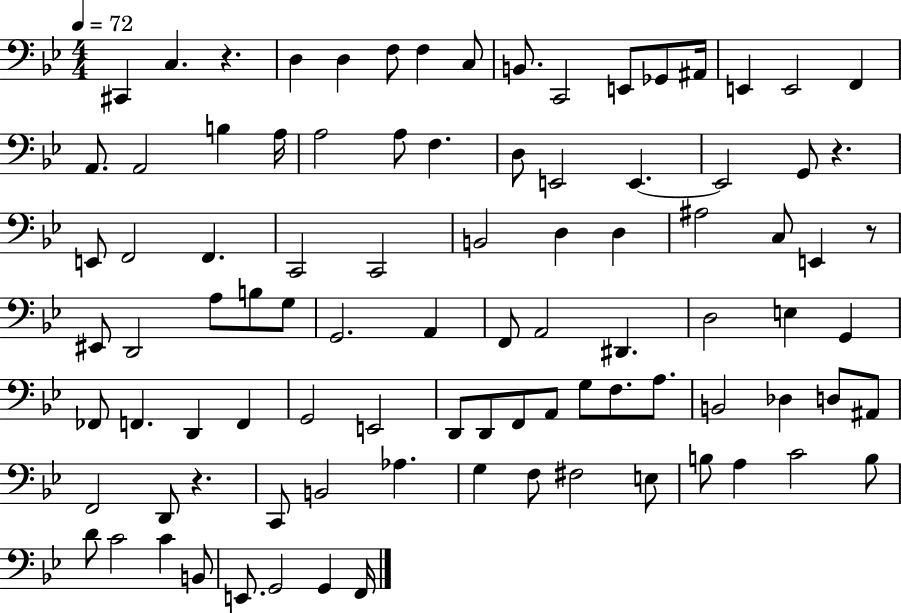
C#2/q C3/q. R/q. D3/q D3/q F3/e F3/q C3/e B2/e. C2/h E2/e Gb2/e A#2/s E2/q E2/h F2/q A2/e. A2/h B3/q A3/s A3/h A3/e F3/q. D3/e E2/h E2/q. E2/h G2/e R/q. E2/e F2/h F2/q. C2/h C2/h B2/h D3/q D3/q A#3/h C3/e E2/q R/e E#2/e D2/h A3/e B3/e G3/e G2/h. A2/q F2/e A2/h D#2/q. D3/h E3/q G2/q Fb2/e F2/q. D2/q F2/q G2/h E2/h D2/e D2/e F2/e A2/e G3/e F3/e. A3/e. B2/h Db3/q D3/e A#2/e F2/h D2/e R/q. C2/e B2/h Ab3/q. G3/q F3/e F#3/h E3/e B3/e A3/q C4/h B3/e D4/e C4/h C4/q B2/e E2/e. G2/h G2/q F2/s